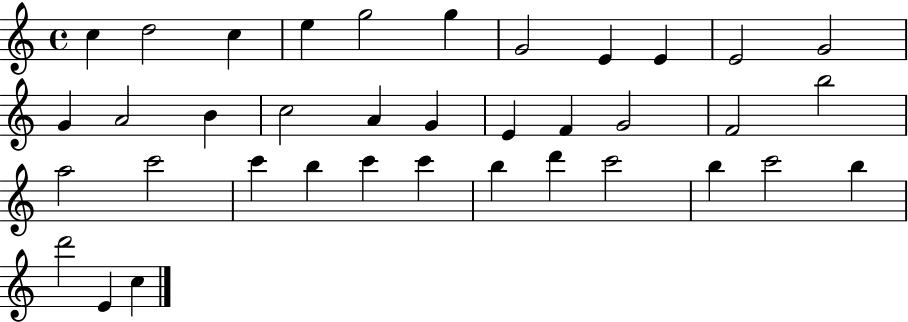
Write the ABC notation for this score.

X:1
T:
M:C
L:1/8
K:C
c2 d4 c2 | e2 g4 g2 | G4 E2 E2 | E4 G4 |
G2 A4 B2 | c4 A2 G2 | E2 F2 G4 | F4 b4 |
a4 c'4 | c'2 b2 c'2 c'2 | b2 d'2 c'4 | b2 c'4 b2 |
d'4 E2 c2 |]